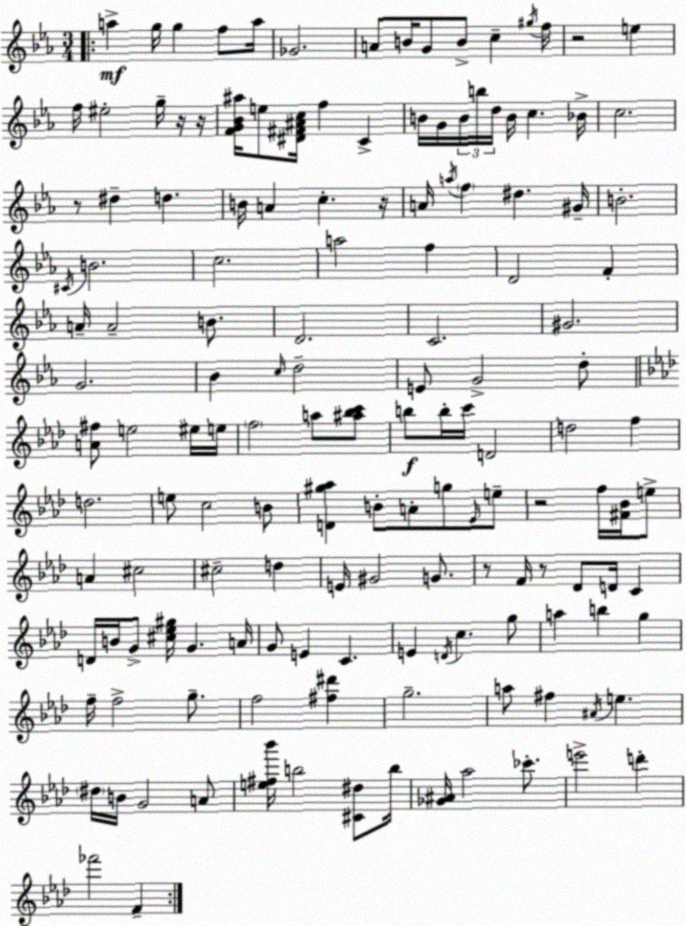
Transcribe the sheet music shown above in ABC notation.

X:1
T:
M:3/4
L:1/8
K:Cm
|: !mf!!accent!=a2 g/2 g2 f =a/2 | _G6 | =A =B/2 G !accent!=B !tenuto!c2 {/^g/2} f/2 | z4 =e2 |
f/2 .^e4 !tenuto!g/2 z/2 z/2 | [FGB^a]/2 =e [^D^F^Ac]/2 =f2 !accent!C2 | =B/2 G/2 (3=B/2 =b/2 d/2 =B/2 c3 !accent!_B/2 | c6 |
z !tenuto!^d2 =d3 | =B/2 =A2 .c3 z/2 | =A/2 {/=a/2} f2 ^d3 !tenuto!^G/2 | .=B6 |
{/^C/2} =B6 | c6 | =a4 f2 | D4 .F2 |
!tenuto!=A/2 !tenuto!=A4 =B3/2 | D6 | C6 | ^G6 |
G6 | B2 {c/2} !tenuto!d4 | =E !accent!G4 .d ||
K:Fm
[=A^f] =e4 ^e/2 =e/2 | f4 =a [^abc'] | !f!=b .=b/2 c'/2 =D4 | =d4 f2 |
=d6 | =e c4 =B | [=D^ga]2 .=B .=A =g {E/2} !tenuto!=e | z4 f/2 [^FB]/2 !accent!=e |
=A2 ^c4 | !tenuto!^c4 =d2 | =E/2 ^G4 =G3/2 | z F/2 z D =D/2 C2 |
=D/2 =B/2 !accent!G [^ce^g]/2 =G3 =A/2 | G =E2 C3 | =E2 {/=D/2} c3 g | =a2 =b2 g2 |
!tenuto!f/2 !accent!f4 !tenuto!g3/2 | f4 [^f^d']2 | !tenuto!g6 | =a ^f2 {/^A/2} =e3 |
^d/2 =B/2 G4 =A | [=e^fb']/2 =b4 [^C^d] =b/2 | [_G^A]/2 _a4 ._c'3/2 | !accent!=e'4 .=d'2 |
_f'4 !tenuto!=F2 :|